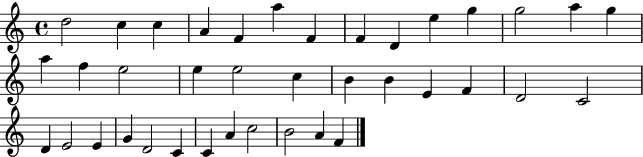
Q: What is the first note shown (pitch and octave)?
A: D5